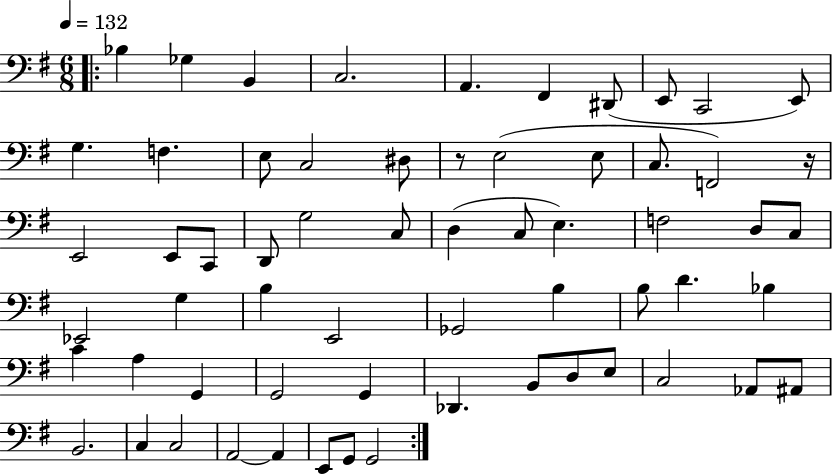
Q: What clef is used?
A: bass